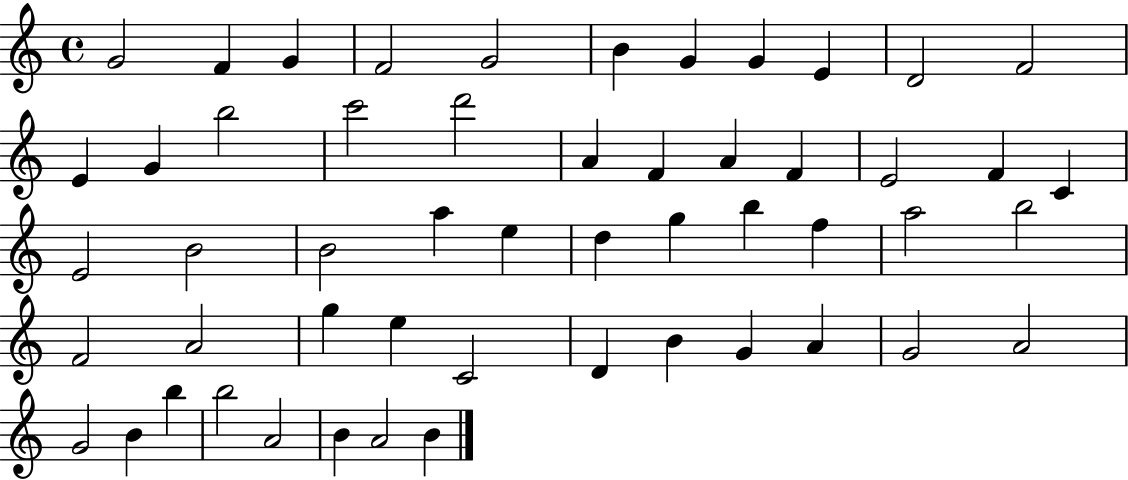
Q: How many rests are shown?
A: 0